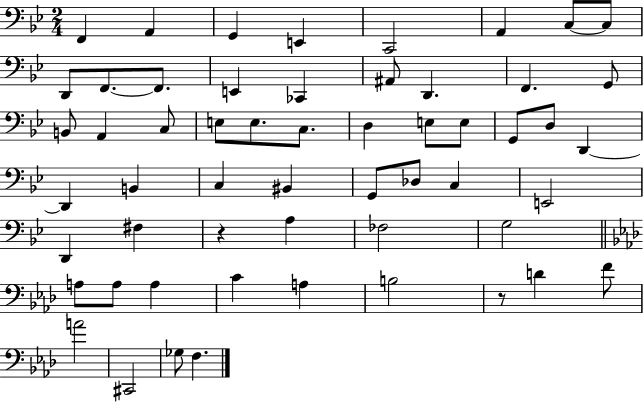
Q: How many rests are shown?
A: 2